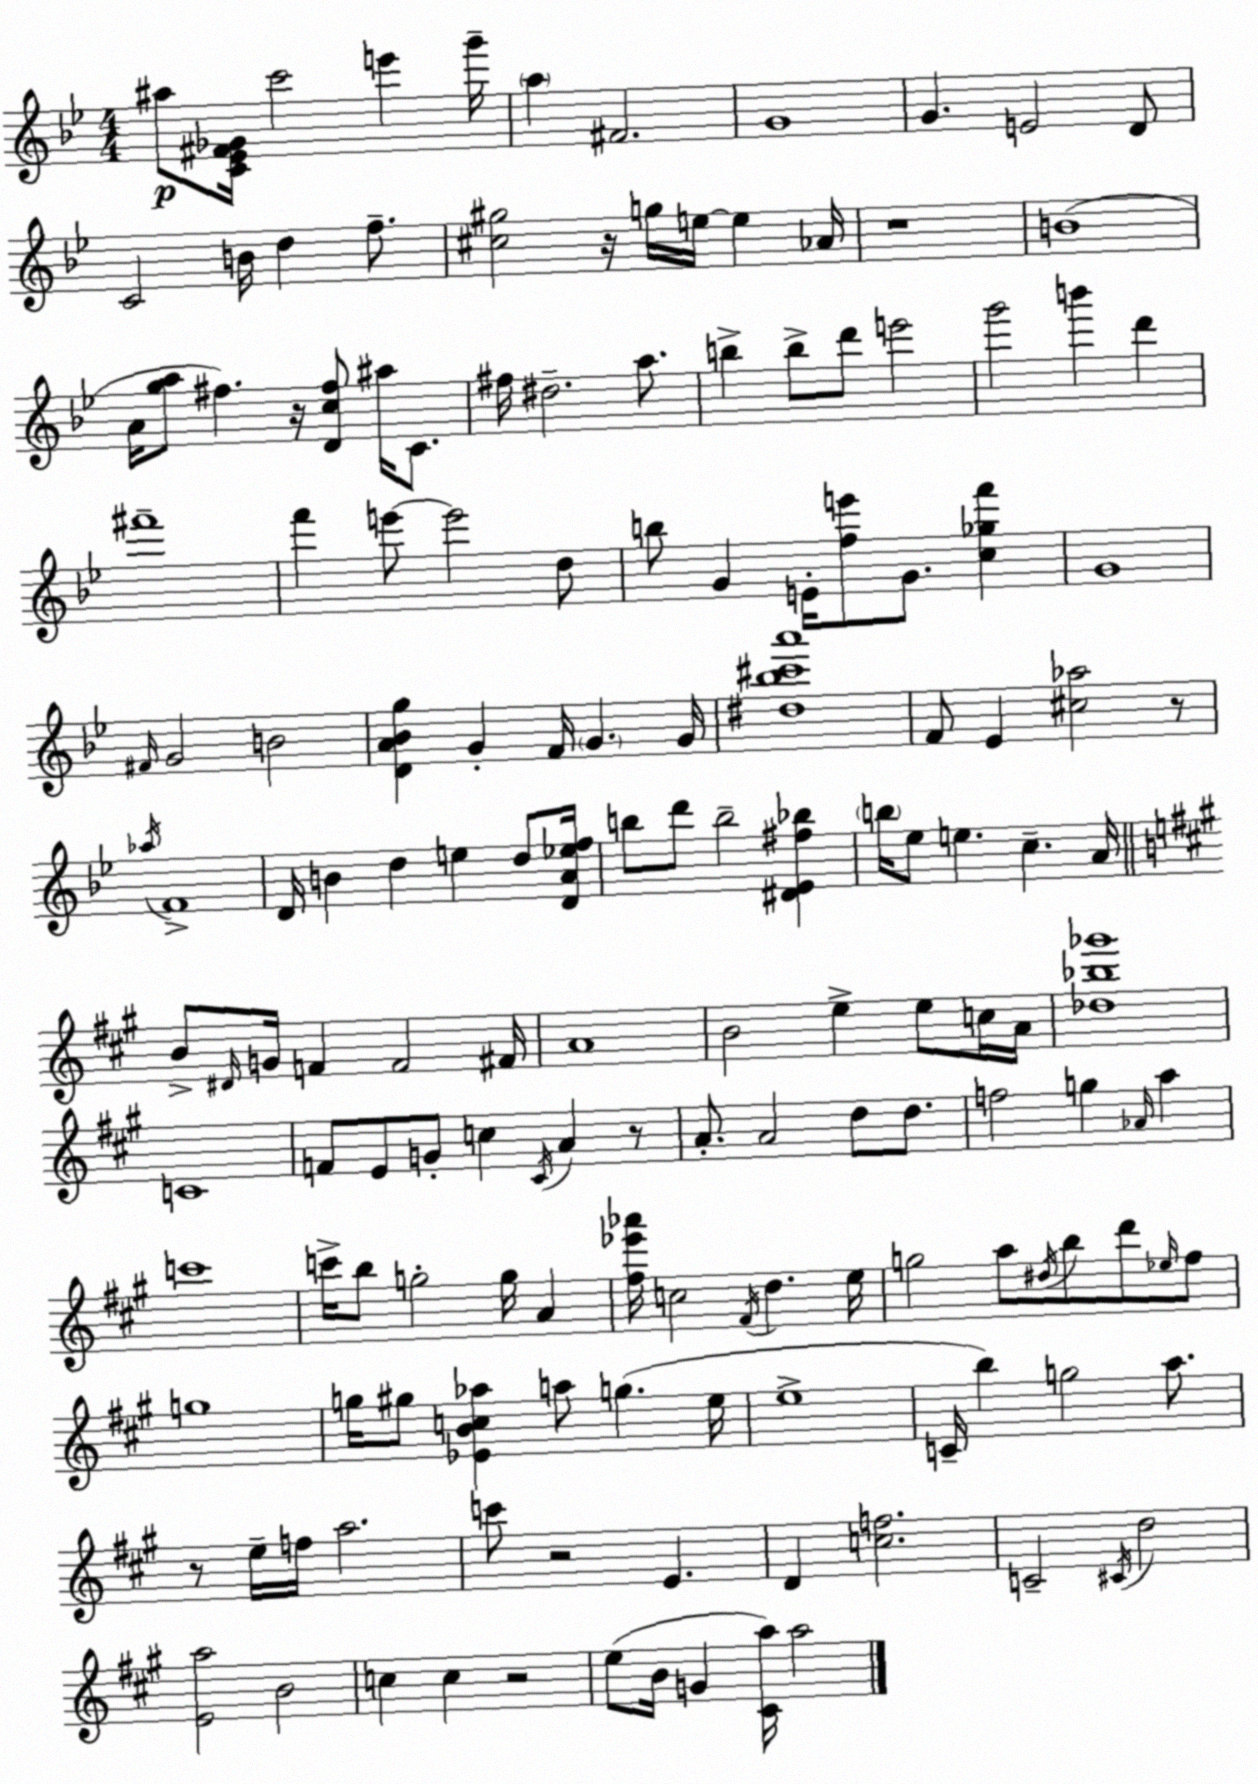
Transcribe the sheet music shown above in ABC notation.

X:1
T:
M:4/4
L:1/8
K:Bb
!p!^a [CE^F_G]/2 c'4 =e'2 !tenuto!=g'/2 | a2 ^F6 | G8 | G3 =E4 D |
C4 =B/2 d2 !tenuto!f3/2 | [^c^g]4 z/2 =g/2 =e/2- =e2 _A/2 | z8 | (=B8 |
A/2 [ga] ^f3) z/2 [Dc^f] ^a/2 C3/2 | ^f/2 !tenuto!^d6 a3/2 | !accent!=b2 !accent!=b d' =e'4 | g'4 =b'2 d'2 |
!tenuto!^f'8 | f'2 =e'- =e'4 d | =b G2 .=E/2 [f=e'] G3/2 [c_gf']2 | G8 |
{^F/2} G4 =B4 | [DABg]2 .G2 F/2 G3 G/2 | [^db^c'a']8 | F E2 [^c_a]4 z |
{/_a/2} !accent!F8 | D/2 =B2 d2 =e2 d [DA_ef]/2 | =b d' !tenuto!=b4 [^DE^f_b]2 | =b/2 e =e3 !tenuto!c3 A/2 ||
K:A
!accent!B {^D/2} =G/2 =F2 =F4 ^F/2 | A8 | B4 !accent!e2 e =c/2 A/2 | [_d_b_g']8 |
=C8 | =F E .=G =c2 {/^C/2} A2 z | .A3/2 A4 d d3/2 | =f4 =g2 {_A/2} =a2 |
=c'8 | !accent!=c'/2 b .=g4 =g/2 A2 | [f_e'_a']/2 =c4 {/F/2} d3 =e/2 | =g4 a {/^d/2} b =d' {_e/2} f |
=g8 | =g/2 ^g [_EB=c_a]2 =a (=g3 =e/2 | !accent!e8 | !tenuto!=C/2 b2) =g4 a3/2 |
z !tenuto!e/2 =f/2 a6 | =c' z4 E3 | D2 [=c=f]6 | !tenuto!=C4 {/^C/2} d4 |
[Ea]4 B4 | =c2 =c2 z4 | (e B/2 =G2 [Ca]/2) a4 |]